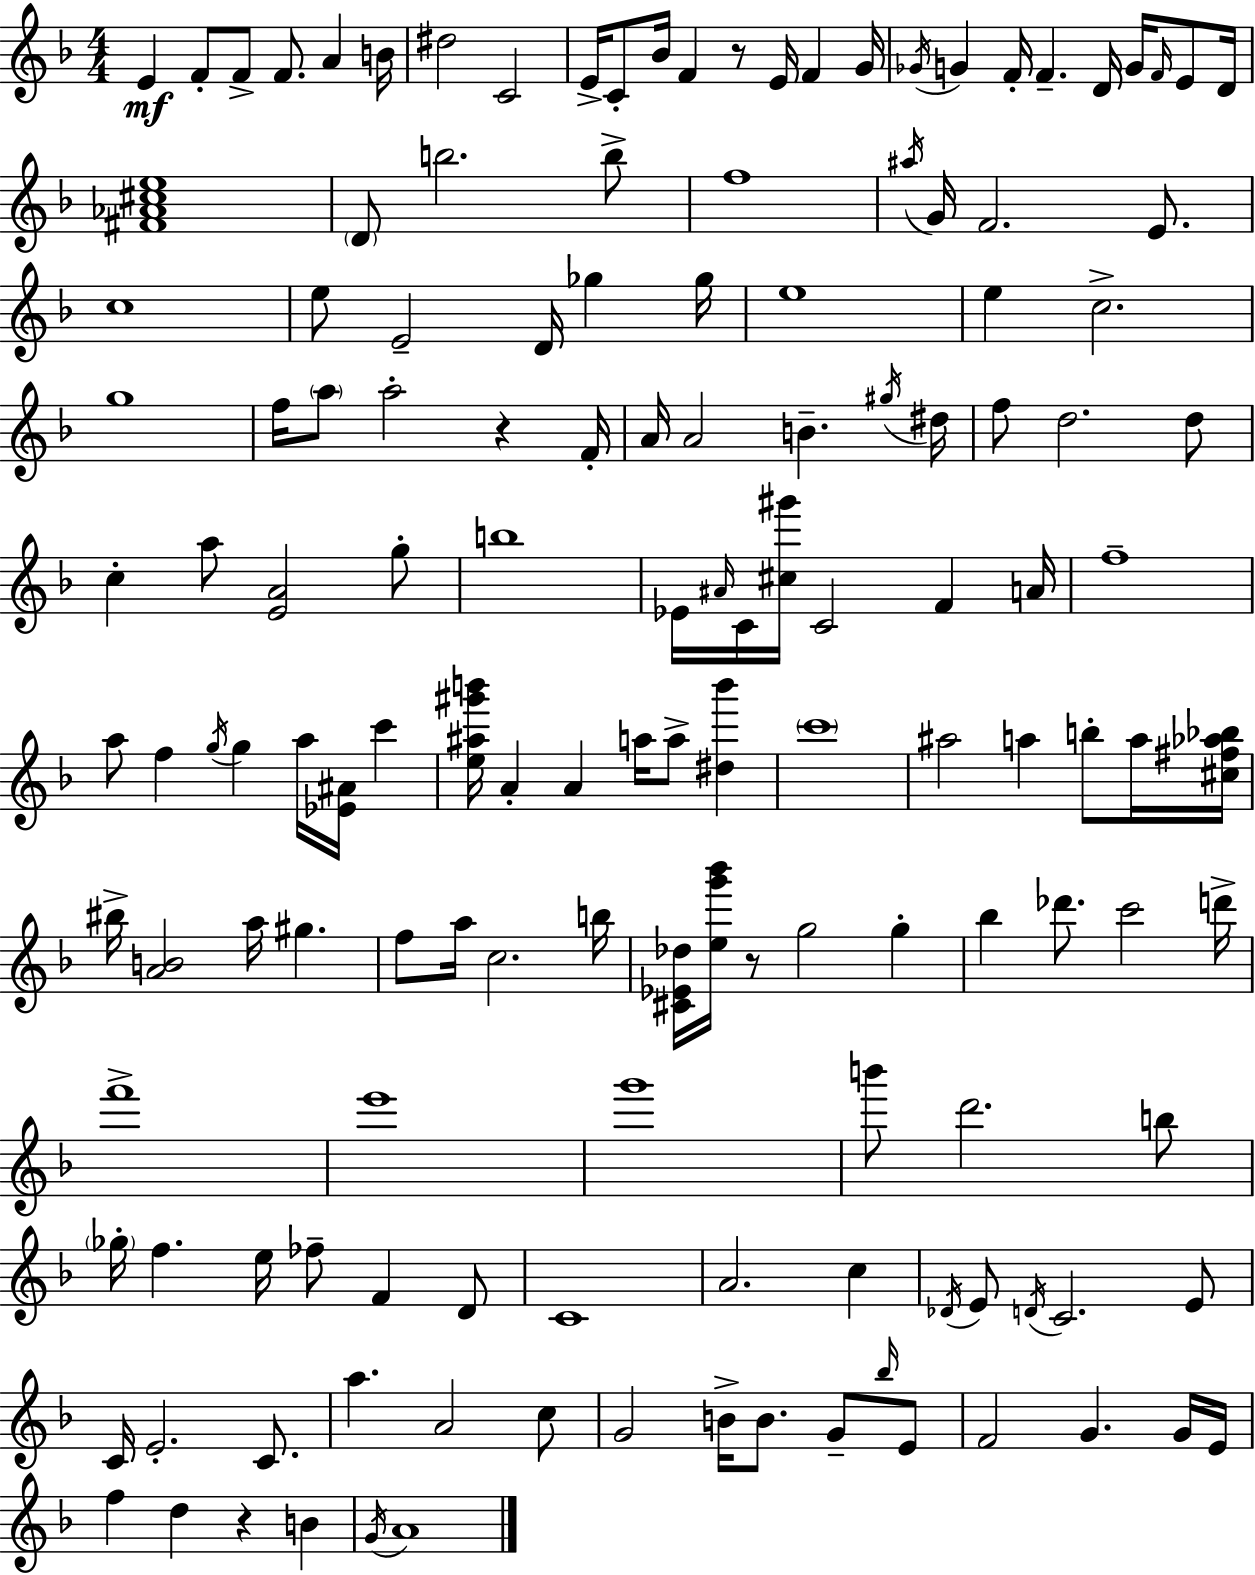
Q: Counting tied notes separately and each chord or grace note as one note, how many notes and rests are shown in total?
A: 148